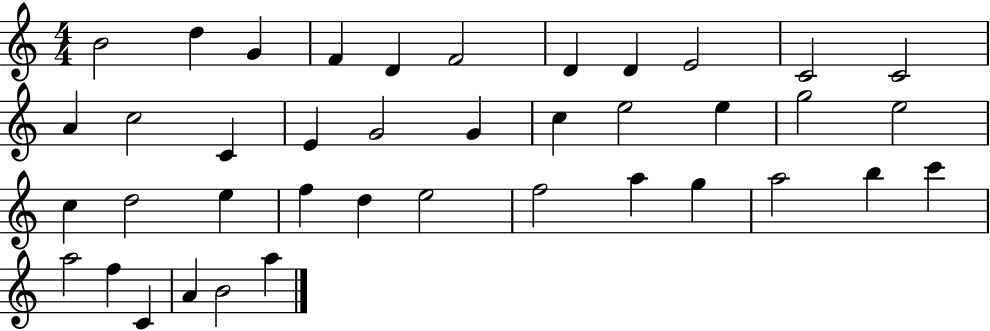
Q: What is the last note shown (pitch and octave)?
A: A5